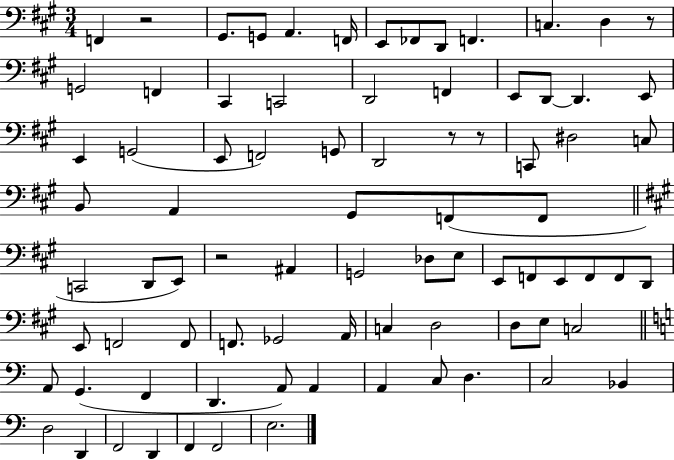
F2/q R/h G#2/e. G2/e A2/q. F2/s E2/e Fb2/e D2/e F2/q. C3/q. D3/q R/e G2/h F2/q C#2/q C2/h D2/h F2/q E2/e D2/e D2/q. E2/e E2/q G2/h E2/e F2/h G2/e D2/h R/e R/e C2/e D#3/h C3/e B2/e A2/q G#2/e F2/e F2/e C2/h D2/e E2/e R/h A#2/q G2/h Db3/e E3/e E2/e F2/e E2/e F2/e F2/e D2/e E2/e F2/h F2/e F2/e. Gb2/h A2/s C3/q D3/h D3/e E3/e C3/h A2/e G2/q. F2/q D2/q. A2/e A2/q A2/q C3/e D3/q. C3/h Bb2/q D3/h D2/q F2/h D2/q F2/q F2/h E3/h.